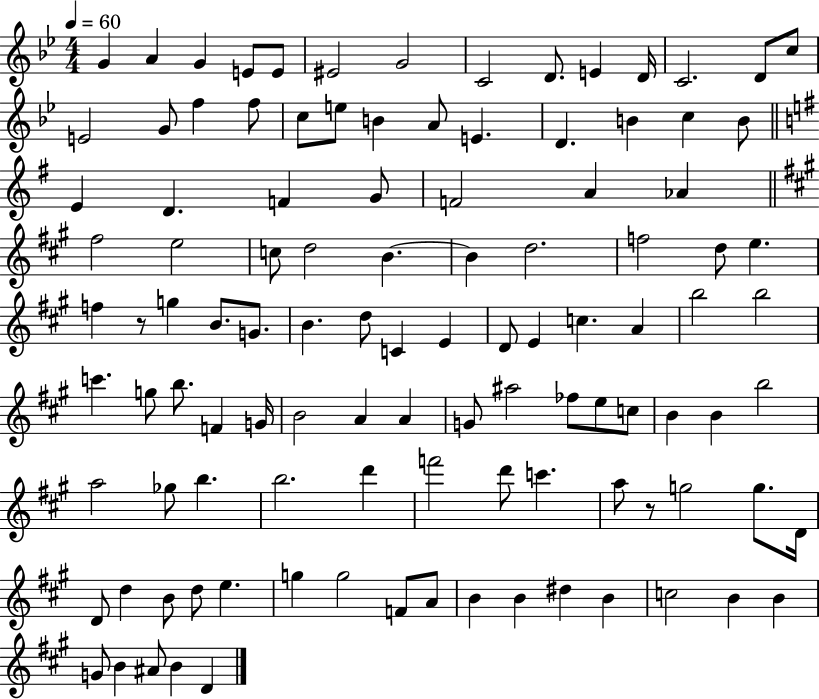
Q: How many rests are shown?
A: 2